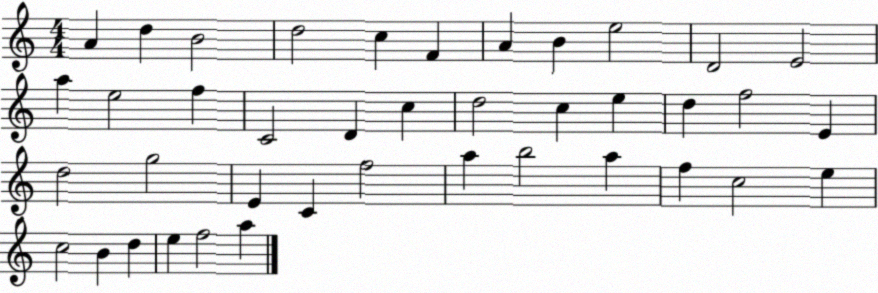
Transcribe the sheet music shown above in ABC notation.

X:1
T:
M:4/4
L:1/8
K:C
A2 d2 B4 | d4 c2 F2 | A2 B2 e4 | D4 E4 |
a2 e4 f2 | C4 D2 c2 | d4 c2 e2 | d2 f4 E2 |
d4 g4 | E2 C2 f4 | a2 b4 a2 | f2 c4 e2 |
c4 B2 d2 | e2 f4 a2 |]